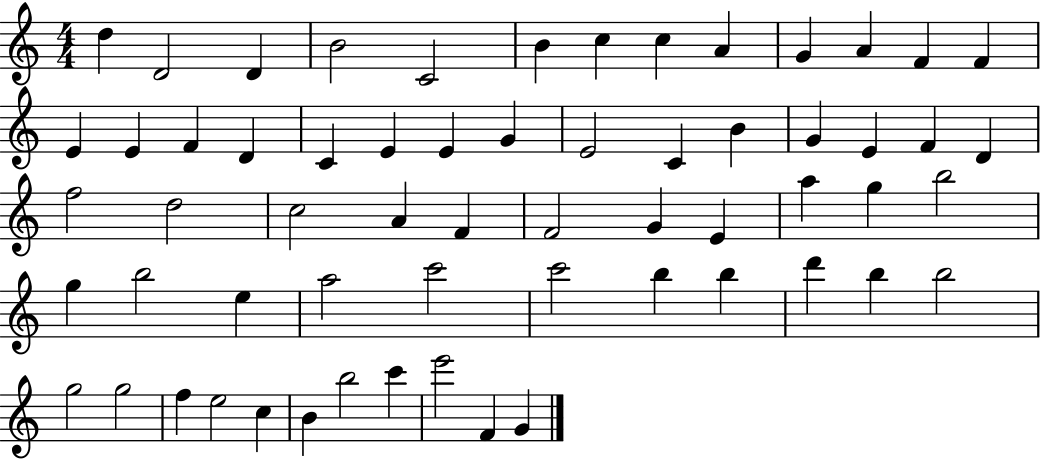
D5/q D4/h D4/q B4/h C4/h B4/q C5/q C5/q A4/q G4/q A4/q F4/q F4/q E4/q E4/q F4/q D4/q C4/q E4/q E4/q G4/q E4/h C4/q B4/q G4/q E4/q F4/q D4/q F5/h D5/h C5/h A4/q F4/q F4/h G4/q E4/q A5/q G5/q B5/h G5/q B5/h E5/q A5/h C6/h C6/h B5/q B5/q D6/q B5/q B5/h G5/h G5/h F5/q E5/h C5/q B4/q B5/h C6/q E6/h F4/q G4/q